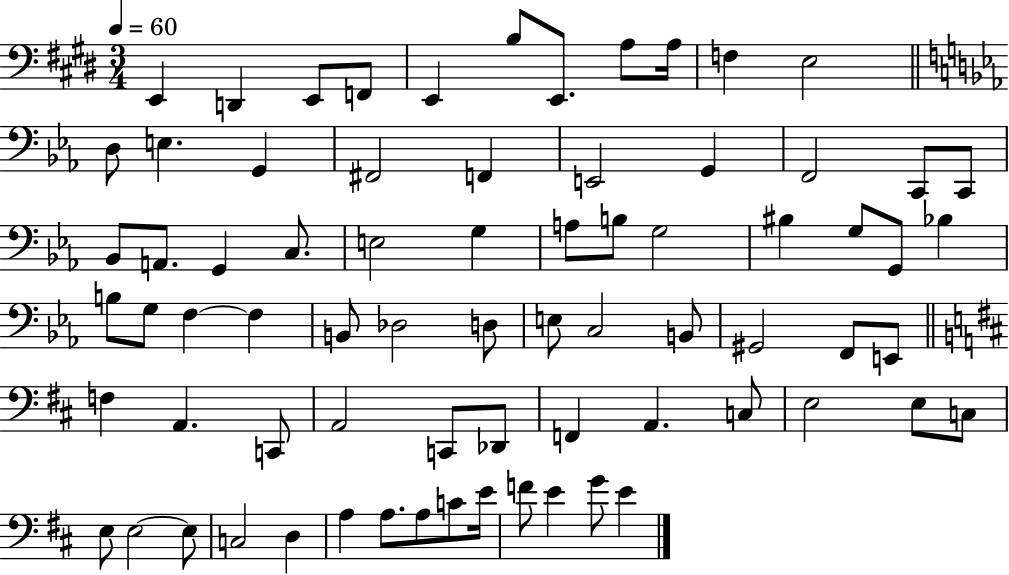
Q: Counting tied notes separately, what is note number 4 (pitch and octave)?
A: F2